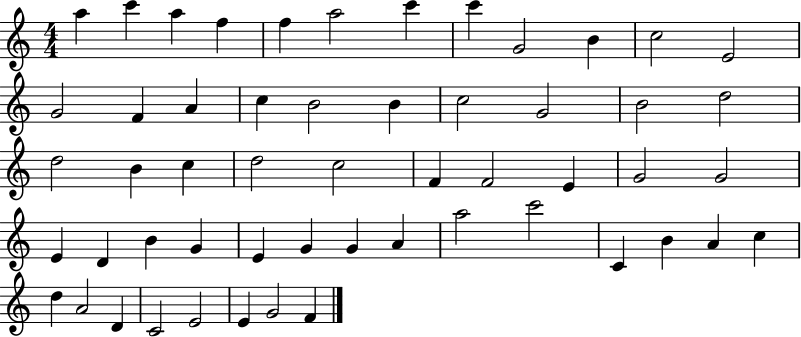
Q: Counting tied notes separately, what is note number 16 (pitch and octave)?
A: C5